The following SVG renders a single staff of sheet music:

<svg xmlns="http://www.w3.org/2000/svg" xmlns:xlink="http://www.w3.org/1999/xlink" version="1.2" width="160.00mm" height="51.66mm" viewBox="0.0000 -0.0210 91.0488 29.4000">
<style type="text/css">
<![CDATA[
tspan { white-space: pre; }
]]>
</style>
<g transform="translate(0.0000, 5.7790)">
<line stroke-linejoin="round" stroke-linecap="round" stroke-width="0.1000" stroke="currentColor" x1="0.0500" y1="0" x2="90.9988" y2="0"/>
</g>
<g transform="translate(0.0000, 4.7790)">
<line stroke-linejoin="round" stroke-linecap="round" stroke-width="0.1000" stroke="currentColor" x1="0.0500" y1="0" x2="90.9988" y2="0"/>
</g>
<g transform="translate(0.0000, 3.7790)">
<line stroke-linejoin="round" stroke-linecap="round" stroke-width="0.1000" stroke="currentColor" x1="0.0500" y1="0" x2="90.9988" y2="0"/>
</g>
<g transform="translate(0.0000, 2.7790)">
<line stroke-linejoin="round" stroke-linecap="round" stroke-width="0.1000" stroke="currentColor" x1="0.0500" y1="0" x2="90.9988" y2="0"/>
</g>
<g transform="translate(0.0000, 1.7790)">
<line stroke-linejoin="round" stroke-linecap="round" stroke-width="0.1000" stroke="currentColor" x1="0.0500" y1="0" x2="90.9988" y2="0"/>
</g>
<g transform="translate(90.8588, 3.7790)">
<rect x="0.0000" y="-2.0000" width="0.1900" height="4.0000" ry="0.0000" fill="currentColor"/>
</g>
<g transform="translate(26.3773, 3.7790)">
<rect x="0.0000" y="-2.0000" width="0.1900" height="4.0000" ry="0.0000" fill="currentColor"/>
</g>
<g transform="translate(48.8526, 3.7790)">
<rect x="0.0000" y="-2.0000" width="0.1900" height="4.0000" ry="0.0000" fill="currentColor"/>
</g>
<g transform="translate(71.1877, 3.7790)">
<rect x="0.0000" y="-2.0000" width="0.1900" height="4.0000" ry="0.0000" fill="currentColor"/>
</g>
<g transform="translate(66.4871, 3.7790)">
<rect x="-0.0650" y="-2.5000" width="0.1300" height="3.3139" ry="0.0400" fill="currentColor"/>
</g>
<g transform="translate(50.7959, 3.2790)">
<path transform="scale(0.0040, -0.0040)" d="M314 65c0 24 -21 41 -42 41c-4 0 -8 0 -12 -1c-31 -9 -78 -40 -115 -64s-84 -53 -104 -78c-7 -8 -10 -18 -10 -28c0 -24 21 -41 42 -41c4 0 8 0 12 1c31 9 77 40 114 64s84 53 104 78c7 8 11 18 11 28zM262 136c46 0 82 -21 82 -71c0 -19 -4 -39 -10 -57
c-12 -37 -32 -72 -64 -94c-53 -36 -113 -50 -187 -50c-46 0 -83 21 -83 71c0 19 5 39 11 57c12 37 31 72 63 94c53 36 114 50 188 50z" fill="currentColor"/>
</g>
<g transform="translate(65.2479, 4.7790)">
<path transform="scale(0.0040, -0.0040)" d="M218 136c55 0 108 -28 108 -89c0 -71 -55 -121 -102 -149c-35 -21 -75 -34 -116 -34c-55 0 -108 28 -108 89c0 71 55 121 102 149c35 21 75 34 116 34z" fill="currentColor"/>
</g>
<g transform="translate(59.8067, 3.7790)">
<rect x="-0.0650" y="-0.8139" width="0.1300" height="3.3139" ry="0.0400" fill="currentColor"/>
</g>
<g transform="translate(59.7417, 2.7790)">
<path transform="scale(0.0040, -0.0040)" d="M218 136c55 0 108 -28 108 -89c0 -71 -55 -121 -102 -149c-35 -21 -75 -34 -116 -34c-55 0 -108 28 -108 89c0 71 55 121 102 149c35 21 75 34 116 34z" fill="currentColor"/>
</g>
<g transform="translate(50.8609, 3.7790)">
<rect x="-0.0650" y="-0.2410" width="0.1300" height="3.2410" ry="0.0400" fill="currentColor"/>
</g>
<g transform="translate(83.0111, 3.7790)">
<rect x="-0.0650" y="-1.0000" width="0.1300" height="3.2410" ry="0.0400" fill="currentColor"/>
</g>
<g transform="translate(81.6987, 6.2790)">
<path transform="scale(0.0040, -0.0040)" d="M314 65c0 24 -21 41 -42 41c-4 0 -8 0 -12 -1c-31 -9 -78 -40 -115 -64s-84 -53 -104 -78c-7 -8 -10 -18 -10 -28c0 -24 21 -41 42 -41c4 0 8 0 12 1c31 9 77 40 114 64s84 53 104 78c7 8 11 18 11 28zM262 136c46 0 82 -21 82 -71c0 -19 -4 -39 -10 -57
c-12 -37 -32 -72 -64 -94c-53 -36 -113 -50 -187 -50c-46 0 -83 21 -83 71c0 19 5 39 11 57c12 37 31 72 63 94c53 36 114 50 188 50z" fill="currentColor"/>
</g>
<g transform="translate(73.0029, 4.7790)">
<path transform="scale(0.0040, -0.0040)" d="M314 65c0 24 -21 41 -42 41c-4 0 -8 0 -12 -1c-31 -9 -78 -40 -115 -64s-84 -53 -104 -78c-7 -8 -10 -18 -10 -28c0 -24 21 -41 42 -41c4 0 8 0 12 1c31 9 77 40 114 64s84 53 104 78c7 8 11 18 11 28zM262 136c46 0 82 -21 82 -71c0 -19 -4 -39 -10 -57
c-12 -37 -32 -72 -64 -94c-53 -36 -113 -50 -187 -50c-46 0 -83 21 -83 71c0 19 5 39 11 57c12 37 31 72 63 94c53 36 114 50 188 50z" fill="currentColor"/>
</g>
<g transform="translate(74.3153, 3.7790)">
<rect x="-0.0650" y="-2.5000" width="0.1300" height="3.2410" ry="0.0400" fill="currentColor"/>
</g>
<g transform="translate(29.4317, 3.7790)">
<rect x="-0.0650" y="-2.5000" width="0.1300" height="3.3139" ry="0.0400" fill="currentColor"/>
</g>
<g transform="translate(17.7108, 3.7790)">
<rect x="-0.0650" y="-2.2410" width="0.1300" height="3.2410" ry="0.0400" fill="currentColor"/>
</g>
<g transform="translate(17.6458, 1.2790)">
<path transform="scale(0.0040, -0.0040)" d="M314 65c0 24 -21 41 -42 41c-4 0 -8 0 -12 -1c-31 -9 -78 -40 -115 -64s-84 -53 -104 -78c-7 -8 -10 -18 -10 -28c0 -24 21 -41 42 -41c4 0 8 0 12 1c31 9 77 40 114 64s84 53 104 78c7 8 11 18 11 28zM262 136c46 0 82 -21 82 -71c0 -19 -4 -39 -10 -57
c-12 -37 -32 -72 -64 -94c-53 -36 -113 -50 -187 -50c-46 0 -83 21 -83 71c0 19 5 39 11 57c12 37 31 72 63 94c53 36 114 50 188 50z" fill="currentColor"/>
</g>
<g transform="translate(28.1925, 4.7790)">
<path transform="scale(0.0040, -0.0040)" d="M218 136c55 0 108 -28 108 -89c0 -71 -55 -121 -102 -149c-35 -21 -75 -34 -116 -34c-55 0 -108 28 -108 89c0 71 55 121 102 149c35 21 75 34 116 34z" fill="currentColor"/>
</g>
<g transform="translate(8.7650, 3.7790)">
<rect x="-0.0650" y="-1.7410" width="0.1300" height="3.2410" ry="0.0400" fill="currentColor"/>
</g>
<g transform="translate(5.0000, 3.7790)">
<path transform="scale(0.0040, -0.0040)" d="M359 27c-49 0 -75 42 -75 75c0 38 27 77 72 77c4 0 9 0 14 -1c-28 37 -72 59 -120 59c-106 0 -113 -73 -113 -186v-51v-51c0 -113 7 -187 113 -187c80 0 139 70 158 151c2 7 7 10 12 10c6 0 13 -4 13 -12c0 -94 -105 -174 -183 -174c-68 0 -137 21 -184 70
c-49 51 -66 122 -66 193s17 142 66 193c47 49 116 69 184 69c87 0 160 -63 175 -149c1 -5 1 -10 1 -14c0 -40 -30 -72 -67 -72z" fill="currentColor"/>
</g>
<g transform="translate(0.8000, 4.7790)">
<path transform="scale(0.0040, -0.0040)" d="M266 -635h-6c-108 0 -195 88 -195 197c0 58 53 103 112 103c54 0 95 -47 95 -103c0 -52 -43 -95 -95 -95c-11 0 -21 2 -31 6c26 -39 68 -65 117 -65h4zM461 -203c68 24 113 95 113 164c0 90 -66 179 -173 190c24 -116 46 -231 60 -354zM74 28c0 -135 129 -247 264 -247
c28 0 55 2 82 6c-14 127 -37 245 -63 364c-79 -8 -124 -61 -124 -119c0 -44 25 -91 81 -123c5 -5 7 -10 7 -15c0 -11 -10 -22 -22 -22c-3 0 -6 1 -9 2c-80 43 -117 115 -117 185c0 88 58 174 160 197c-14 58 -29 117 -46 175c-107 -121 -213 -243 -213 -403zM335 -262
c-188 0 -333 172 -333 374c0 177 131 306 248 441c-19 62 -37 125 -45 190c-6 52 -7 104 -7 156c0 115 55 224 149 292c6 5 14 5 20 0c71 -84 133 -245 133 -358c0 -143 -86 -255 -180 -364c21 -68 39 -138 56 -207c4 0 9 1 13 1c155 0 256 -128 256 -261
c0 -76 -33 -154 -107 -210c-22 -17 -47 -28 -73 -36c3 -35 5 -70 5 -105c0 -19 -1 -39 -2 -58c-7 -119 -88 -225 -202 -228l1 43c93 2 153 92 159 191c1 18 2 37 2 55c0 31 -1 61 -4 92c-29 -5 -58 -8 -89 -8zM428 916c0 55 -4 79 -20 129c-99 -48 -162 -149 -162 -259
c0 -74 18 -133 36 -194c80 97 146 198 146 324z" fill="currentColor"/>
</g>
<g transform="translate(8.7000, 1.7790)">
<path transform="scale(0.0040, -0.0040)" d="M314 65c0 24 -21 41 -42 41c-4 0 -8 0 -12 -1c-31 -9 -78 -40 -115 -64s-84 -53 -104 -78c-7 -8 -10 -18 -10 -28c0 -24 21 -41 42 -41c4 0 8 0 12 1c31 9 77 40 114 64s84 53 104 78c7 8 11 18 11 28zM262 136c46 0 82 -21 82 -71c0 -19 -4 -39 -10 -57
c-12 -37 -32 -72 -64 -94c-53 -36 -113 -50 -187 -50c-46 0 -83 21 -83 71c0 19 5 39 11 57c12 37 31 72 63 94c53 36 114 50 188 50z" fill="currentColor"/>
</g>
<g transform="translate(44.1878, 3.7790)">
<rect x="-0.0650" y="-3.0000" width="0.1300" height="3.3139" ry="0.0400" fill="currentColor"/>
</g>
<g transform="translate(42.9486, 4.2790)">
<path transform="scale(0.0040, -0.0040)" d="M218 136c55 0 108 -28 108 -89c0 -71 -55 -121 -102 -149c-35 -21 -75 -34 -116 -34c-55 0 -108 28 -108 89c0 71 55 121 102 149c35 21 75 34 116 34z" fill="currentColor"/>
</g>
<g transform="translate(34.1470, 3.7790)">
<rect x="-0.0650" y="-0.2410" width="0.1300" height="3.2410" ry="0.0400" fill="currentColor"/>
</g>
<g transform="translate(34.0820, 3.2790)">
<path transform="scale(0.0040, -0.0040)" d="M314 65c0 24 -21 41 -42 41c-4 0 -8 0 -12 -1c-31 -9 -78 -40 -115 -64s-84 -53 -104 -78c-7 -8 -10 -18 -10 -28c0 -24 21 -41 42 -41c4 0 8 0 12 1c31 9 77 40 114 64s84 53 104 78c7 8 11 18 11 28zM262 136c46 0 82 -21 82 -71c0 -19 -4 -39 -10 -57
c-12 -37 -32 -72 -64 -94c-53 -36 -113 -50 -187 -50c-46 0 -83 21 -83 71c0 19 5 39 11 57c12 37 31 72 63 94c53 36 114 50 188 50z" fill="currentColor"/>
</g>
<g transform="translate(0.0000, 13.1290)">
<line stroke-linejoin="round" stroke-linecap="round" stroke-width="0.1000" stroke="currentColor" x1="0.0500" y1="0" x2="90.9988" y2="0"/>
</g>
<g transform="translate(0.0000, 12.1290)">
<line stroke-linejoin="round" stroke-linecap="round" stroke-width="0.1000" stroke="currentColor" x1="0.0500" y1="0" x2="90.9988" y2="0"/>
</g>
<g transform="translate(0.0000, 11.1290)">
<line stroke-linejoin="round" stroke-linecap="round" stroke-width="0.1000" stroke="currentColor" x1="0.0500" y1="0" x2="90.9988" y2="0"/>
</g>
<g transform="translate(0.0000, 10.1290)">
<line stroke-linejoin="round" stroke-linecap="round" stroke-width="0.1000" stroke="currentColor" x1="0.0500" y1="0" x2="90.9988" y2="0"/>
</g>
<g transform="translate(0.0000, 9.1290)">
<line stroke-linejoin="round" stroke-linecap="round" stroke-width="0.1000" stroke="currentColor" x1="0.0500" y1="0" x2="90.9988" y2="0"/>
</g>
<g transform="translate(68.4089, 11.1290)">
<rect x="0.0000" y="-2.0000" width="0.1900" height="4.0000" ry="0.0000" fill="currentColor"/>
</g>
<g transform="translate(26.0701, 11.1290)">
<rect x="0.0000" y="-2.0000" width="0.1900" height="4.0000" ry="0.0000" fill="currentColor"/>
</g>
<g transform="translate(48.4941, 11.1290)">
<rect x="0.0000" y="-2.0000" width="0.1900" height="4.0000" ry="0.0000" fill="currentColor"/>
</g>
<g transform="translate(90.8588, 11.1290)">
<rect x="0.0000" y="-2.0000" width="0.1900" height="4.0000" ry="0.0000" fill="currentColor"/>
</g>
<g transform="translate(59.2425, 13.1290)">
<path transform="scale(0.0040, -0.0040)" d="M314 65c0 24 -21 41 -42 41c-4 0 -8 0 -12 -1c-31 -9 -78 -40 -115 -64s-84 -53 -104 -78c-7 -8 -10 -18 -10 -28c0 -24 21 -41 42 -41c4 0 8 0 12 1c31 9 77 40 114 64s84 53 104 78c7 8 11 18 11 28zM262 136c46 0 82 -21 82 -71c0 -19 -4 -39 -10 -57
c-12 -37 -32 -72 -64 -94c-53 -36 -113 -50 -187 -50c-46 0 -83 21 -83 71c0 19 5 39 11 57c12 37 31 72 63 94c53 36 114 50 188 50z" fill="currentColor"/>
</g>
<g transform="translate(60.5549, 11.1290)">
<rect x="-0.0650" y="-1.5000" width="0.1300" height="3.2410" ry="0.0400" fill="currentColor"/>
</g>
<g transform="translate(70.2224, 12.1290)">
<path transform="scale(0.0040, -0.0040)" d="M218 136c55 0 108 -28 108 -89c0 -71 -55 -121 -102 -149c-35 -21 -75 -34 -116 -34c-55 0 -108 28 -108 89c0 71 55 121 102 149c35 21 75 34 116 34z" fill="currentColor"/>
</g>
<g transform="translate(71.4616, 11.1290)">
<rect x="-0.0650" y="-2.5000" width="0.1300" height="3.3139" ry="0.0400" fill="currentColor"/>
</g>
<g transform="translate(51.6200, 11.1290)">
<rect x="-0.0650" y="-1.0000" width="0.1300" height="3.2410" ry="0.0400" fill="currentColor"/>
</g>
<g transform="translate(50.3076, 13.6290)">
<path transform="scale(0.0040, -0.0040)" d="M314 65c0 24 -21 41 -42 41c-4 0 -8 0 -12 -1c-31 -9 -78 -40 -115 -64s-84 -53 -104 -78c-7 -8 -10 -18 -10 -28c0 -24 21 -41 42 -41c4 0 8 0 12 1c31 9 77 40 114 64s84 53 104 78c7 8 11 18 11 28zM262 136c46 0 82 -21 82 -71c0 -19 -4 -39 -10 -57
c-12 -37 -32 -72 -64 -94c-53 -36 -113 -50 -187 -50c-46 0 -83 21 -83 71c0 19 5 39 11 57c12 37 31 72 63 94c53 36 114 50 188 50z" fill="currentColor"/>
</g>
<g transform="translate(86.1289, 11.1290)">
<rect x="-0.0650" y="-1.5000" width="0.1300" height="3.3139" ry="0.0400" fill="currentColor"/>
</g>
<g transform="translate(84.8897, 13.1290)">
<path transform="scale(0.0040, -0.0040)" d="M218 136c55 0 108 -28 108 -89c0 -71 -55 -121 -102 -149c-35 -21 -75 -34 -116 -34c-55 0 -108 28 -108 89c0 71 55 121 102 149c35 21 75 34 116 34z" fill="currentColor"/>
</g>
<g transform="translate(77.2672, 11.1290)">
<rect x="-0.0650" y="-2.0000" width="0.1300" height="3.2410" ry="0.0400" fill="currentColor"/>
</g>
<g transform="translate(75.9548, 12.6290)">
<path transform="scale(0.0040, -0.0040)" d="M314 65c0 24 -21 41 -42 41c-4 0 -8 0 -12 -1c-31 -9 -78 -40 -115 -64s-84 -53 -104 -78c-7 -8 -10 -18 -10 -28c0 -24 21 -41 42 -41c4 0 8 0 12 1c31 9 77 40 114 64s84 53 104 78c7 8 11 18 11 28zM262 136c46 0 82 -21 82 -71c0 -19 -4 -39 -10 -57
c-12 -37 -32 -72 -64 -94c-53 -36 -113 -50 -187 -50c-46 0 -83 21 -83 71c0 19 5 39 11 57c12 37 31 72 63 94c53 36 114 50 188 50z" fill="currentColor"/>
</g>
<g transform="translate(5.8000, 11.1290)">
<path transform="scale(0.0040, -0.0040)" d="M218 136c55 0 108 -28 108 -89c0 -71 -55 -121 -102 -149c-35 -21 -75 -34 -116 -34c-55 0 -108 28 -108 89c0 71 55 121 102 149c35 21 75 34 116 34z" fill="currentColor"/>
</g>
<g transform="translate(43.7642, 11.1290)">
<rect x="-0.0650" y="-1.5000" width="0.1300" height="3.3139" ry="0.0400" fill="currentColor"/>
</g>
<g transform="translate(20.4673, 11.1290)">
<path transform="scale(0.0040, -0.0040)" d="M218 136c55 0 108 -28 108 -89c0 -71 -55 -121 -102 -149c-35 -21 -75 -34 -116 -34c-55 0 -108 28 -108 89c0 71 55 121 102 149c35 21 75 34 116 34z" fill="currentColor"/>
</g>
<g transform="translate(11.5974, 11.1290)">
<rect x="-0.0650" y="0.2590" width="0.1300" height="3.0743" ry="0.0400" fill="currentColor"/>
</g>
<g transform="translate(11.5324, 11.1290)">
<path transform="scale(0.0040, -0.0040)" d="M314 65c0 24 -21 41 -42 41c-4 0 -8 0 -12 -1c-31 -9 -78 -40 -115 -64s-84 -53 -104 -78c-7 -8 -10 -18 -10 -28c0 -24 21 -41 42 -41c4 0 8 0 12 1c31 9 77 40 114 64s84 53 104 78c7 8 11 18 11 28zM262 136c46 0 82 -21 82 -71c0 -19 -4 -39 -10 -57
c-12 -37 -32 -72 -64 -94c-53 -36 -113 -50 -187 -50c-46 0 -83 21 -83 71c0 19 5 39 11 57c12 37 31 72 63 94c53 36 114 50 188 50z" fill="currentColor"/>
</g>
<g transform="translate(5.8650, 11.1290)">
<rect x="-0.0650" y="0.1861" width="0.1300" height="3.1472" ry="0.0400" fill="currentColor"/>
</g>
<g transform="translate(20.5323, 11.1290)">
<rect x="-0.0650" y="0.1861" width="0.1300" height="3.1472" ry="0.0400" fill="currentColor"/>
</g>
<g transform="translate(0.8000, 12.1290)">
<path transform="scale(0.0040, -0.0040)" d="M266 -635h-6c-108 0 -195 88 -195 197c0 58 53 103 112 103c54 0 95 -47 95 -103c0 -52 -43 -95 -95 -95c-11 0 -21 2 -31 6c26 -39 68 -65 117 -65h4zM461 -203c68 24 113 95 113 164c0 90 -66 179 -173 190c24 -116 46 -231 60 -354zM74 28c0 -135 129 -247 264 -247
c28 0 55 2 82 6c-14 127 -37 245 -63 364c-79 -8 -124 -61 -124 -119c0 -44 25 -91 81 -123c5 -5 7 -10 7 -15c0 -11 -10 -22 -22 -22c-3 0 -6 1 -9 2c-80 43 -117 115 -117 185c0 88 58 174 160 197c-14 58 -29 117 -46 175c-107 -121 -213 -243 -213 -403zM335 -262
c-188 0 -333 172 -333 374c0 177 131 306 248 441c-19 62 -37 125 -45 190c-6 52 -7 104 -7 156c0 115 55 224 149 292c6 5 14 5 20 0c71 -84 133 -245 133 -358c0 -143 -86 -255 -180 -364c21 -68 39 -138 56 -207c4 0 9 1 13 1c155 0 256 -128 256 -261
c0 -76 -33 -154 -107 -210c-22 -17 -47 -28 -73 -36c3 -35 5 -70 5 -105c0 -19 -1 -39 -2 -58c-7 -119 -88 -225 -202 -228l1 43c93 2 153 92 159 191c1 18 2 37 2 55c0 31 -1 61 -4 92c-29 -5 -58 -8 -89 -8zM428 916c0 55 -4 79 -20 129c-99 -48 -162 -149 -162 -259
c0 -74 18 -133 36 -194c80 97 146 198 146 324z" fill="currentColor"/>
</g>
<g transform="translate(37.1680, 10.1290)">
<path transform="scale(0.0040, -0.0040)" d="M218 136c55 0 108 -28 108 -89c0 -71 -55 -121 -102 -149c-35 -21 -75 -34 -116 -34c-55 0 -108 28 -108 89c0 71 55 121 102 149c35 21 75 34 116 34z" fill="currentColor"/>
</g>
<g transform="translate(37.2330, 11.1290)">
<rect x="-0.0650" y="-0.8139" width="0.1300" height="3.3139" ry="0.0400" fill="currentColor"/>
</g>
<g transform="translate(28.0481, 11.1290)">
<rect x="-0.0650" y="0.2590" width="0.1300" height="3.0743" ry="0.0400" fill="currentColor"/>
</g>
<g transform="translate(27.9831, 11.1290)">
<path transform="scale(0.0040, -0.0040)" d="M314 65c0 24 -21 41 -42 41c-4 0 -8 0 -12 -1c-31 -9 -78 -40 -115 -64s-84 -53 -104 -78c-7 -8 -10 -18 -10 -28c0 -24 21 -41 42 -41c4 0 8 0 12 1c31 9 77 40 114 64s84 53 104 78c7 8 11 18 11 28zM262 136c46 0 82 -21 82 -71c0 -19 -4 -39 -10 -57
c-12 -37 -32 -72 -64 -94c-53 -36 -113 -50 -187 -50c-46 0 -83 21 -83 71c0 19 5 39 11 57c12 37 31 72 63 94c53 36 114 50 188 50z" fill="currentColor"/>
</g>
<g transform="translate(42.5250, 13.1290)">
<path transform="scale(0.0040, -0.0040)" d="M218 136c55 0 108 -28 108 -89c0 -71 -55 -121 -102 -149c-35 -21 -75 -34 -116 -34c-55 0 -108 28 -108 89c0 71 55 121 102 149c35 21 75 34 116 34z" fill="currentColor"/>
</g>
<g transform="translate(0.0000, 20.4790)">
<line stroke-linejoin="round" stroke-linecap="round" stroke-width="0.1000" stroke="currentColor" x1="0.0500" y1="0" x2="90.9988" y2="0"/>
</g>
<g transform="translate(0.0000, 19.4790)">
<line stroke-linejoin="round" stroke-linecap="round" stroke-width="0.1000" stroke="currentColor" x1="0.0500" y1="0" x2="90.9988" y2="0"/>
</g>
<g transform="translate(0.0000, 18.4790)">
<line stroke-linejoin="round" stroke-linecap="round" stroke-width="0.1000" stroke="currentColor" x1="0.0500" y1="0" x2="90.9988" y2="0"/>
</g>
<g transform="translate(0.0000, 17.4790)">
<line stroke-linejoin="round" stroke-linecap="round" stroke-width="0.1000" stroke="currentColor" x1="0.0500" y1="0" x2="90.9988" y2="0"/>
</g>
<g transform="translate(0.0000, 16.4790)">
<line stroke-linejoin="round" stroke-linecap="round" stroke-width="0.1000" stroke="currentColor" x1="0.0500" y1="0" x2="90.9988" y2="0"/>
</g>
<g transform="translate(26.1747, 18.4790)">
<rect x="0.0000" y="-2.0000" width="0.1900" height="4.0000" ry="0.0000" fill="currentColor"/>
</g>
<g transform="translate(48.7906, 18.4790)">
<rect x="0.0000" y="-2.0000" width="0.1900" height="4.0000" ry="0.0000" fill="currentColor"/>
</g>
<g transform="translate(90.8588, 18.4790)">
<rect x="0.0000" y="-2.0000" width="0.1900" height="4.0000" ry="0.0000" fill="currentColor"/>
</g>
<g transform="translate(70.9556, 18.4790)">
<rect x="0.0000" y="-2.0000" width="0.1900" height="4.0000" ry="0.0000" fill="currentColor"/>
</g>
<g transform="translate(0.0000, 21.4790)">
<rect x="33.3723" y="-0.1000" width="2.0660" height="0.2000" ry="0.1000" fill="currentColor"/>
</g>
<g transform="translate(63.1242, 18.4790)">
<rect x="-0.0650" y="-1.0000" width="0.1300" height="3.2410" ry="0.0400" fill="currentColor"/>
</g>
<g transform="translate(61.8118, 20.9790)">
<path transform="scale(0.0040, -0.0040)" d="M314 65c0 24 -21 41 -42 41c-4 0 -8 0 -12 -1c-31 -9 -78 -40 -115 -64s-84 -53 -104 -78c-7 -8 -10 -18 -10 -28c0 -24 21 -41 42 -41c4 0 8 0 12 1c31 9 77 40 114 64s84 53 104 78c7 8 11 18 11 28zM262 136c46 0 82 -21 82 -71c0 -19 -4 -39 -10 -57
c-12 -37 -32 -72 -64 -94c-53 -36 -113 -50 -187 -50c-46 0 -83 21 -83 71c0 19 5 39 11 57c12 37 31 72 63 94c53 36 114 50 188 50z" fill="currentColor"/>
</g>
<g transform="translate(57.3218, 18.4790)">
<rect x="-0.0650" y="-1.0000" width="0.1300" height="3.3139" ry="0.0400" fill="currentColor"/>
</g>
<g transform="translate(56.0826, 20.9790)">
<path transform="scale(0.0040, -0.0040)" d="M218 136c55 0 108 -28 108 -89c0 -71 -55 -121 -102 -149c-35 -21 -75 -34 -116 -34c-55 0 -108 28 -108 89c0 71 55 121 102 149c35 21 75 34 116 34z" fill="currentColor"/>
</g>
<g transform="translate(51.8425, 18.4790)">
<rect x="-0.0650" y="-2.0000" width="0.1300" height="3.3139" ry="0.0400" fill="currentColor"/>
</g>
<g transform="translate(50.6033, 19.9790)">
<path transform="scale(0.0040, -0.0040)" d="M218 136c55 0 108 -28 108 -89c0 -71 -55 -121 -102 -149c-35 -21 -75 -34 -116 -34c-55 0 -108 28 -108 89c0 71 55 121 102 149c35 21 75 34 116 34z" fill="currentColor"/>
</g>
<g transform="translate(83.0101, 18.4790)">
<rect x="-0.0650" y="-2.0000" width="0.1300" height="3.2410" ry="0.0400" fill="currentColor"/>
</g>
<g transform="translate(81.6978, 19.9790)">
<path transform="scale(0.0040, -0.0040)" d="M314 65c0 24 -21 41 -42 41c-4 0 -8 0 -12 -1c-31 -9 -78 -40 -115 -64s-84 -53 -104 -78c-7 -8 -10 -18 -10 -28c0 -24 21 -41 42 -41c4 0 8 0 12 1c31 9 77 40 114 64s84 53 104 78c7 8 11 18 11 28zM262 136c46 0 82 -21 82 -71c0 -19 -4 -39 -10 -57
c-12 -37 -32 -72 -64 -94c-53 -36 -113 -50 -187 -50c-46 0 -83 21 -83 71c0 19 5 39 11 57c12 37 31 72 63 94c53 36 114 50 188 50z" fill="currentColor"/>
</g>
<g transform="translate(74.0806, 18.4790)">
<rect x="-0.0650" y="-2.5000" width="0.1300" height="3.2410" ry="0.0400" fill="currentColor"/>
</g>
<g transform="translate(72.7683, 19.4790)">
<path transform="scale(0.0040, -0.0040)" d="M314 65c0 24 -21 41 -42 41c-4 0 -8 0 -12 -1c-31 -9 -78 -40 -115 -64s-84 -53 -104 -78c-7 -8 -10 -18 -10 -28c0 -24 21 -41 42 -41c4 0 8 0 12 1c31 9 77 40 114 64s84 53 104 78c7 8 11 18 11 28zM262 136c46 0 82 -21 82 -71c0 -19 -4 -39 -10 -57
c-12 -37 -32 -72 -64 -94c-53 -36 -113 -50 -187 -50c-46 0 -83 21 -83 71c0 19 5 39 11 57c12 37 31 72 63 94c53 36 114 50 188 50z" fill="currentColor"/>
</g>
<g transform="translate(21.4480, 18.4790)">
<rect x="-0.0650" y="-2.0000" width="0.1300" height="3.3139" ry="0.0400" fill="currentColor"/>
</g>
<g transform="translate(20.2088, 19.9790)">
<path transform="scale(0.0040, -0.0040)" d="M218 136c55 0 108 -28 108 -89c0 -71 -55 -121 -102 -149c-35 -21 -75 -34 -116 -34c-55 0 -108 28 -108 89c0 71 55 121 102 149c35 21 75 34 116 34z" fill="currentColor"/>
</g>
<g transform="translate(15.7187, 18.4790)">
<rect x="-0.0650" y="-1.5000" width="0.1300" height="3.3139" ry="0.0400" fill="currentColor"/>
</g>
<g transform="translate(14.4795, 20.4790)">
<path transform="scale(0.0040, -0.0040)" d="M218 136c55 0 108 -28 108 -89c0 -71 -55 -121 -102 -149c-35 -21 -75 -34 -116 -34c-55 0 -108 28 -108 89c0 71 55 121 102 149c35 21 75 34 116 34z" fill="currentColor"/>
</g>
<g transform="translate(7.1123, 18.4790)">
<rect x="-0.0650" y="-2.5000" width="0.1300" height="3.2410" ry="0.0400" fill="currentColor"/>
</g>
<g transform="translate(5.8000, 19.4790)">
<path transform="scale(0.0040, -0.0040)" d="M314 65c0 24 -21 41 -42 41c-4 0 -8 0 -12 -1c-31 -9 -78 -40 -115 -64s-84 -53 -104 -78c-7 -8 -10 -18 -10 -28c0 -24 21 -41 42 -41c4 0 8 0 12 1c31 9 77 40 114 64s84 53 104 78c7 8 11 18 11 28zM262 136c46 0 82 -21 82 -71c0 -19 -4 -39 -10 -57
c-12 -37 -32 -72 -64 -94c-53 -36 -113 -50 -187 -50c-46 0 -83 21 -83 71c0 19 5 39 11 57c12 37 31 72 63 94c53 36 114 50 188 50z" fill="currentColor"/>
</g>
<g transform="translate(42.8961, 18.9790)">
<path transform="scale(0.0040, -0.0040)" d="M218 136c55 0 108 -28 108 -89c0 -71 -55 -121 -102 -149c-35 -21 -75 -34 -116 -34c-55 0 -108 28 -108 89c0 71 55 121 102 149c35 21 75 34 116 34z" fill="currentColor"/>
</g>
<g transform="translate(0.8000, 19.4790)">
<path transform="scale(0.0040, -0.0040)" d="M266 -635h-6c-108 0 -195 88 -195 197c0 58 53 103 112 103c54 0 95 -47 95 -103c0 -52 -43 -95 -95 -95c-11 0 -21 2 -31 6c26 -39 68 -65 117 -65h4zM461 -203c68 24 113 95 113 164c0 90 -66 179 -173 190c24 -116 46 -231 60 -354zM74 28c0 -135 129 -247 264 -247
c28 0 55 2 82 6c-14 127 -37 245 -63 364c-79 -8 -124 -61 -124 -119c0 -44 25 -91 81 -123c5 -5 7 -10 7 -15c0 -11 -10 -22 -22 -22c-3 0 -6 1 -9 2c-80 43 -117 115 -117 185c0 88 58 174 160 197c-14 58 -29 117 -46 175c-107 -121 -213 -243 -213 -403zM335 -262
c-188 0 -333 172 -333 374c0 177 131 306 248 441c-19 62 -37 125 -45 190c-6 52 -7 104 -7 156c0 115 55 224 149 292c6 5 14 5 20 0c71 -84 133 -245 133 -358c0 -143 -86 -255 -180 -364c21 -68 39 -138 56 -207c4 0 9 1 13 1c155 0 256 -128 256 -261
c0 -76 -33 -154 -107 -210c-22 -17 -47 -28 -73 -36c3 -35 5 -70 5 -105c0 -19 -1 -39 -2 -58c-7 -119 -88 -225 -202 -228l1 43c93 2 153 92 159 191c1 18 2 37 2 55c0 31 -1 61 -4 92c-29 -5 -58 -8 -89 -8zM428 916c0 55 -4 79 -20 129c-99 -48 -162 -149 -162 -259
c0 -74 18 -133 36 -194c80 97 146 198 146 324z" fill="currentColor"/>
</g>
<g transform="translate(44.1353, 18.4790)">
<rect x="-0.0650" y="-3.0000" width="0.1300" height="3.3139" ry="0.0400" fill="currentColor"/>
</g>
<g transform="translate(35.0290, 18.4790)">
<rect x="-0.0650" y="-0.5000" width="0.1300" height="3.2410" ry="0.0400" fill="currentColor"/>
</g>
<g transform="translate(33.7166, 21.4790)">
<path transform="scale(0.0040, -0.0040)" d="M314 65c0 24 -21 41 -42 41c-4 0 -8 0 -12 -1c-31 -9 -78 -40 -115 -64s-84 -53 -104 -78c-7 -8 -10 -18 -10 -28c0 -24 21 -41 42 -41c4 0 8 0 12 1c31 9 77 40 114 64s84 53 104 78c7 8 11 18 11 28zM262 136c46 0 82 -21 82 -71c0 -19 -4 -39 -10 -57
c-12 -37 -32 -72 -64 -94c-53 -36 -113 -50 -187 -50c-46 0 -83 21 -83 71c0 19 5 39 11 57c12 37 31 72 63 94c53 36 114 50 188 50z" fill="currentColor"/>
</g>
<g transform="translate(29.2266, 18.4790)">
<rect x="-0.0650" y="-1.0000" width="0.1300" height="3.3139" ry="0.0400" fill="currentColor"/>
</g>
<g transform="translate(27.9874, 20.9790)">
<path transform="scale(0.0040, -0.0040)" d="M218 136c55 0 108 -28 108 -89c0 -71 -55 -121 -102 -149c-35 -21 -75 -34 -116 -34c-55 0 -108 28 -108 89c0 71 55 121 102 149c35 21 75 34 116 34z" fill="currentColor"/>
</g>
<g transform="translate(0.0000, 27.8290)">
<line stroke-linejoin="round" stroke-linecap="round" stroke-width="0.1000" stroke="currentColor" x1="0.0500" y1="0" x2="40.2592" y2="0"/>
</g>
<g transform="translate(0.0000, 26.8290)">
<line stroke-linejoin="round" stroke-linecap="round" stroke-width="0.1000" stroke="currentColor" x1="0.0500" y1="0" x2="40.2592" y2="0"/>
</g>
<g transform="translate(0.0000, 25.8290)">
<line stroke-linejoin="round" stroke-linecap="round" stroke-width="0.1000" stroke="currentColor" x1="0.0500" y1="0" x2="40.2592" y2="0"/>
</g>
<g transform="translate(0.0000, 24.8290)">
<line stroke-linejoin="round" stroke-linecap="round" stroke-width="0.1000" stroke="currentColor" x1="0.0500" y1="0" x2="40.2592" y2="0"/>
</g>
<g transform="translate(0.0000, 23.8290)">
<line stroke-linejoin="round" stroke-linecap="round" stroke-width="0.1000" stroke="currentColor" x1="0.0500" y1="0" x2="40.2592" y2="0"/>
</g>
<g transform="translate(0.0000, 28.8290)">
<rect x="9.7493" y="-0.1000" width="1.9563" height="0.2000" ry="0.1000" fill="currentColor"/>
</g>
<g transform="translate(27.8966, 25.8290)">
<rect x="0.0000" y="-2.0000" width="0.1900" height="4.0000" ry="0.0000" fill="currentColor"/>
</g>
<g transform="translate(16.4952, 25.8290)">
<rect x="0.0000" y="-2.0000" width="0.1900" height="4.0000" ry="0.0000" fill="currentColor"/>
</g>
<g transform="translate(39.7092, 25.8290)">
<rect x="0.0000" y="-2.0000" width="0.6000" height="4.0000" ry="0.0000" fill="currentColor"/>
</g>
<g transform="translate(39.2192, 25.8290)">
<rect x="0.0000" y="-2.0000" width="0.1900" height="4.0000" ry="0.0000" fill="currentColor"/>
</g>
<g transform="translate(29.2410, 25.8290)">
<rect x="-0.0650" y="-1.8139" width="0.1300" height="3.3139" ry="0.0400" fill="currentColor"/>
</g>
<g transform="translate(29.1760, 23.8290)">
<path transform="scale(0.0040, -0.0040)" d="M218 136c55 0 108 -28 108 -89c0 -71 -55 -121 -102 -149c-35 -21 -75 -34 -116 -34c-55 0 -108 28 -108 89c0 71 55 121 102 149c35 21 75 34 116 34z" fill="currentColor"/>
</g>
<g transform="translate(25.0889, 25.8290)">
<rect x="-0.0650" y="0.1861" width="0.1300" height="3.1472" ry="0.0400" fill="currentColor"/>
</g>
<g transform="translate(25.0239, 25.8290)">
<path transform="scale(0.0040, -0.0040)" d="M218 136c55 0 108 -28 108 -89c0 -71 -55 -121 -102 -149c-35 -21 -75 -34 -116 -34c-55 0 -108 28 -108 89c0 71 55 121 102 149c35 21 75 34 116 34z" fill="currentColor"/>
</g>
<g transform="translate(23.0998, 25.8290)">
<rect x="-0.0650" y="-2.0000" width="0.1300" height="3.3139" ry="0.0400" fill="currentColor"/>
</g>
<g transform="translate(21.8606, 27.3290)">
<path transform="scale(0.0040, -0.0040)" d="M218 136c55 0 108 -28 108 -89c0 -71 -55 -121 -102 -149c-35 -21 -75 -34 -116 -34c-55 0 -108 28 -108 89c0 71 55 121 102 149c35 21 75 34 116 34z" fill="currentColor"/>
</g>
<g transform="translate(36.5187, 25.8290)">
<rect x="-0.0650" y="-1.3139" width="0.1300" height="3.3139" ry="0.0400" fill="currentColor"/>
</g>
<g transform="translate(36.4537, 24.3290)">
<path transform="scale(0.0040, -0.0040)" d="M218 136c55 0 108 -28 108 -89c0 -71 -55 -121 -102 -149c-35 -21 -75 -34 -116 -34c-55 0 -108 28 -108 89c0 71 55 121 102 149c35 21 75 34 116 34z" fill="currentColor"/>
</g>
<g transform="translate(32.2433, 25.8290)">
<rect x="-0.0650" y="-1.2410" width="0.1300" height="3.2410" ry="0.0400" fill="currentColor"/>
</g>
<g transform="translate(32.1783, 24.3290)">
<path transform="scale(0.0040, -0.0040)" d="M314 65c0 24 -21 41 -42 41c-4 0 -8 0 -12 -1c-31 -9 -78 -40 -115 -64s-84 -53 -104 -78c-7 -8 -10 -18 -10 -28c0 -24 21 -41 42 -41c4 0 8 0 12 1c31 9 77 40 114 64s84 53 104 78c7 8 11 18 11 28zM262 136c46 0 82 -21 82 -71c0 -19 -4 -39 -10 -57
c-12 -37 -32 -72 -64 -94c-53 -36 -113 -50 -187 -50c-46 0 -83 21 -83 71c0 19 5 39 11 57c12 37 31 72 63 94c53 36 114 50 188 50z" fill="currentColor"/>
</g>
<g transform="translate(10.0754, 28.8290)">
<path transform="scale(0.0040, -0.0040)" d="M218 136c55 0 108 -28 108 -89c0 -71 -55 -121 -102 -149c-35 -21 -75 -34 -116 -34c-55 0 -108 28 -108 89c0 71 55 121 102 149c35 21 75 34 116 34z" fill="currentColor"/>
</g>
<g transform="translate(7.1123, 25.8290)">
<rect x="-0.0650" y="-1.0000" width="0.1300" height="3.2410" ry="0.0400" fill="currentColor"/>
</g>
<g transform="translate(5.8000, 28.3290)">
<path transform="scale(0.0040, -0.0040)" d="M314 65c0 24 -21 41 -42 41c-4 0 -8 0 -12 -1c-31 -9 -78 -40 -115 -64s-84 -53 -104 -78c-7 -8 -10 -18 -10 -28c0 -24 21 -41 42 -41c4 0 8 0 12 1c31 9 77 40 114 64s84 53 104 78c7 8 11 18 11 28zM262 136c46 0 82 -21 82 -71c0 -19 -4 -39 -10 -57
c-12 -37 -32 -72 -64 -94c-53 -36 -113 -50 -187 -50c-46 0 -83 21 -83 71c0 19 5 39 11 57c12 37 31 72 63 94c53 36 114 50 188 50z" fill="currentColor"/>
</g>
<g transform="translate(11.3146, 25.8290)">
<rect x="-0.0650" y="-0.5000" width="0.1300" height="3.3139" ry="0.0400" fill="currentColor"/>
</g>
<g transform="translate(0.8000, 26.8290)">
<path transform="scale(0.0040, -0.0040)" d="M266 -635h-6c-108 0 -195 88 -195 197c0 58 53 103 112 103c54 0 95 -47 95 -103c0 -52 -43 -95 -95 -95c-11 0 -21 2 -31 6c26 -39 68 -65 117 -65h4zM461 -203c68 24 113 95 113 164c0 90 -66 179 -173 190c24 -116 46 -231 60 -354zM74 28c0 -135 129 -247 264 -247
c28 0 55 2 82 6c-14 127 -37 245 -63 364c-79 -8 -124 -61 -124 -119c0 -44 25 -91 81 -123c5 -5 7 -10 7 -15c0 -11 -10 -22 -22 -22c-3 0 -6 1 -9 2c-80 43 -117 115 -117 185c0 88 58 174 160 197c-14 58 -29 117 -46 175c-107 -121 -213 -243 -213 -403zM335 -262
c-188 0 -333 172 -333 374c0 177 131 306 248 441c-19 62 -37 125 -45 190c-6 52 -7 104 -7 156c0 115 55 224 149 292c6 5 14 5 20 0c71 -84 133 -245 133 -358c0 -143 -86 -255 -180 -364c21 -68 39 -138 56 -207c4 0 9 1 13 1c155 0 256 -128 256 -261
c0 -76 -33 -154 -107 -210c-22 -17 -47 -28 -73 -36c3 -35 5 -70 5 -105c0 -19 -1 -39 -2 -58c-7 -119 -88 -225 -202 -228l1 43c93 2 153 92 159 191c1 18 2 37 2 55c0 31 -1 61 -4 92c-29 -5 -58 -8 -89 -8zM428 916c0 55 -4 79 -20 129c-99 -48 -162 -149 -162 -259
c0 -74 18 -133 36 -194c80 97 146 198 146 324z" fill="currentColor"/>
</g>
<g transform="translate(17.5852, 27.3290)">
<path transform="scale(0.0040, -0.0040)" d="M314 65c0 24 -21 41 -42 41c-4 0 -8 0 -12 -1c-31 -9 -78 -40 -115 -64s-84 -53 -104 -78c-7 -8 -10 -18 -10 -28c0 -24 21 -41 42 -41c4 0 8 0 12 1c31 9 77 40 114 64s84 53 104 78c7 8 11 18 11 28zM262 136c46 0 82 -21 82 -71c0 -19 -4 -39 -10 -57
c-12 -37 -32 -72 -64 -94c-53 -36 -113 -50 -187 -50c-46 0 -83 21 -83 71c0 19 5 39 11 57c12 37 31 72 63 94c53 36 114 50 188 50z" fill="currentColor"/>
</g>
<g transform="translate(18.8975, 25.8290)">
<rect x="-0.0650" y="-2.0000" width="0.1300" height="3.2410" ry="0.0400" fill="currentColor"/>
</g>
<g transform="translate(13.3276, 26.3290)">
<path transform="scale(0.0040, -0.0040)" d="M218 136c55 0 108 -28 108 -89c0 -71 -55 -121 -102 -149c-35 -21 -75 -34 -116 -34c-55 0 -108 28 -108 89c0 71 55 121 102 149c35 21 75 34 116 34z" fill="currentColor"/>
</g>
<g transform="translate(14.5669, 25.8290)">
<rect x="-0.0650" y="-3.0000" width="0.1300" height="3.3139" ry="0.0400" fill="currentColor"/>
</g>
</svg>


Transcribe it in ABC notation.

X:1
T:
M:C
L:1/8
K:C
f4 g4 | G2 c4 A2 | c4 d2 G2 | G4 D4 |
B2 B4 B2 | B4 d2 E2 | D4 E4 | G2 F4 E2 |
G4 E2 F2 | D2 C4 A2 | F2 D2 D4 | G4 F4 |
D4 C2 A2 | F4 F2 B2 | f2 e4 e2 |]